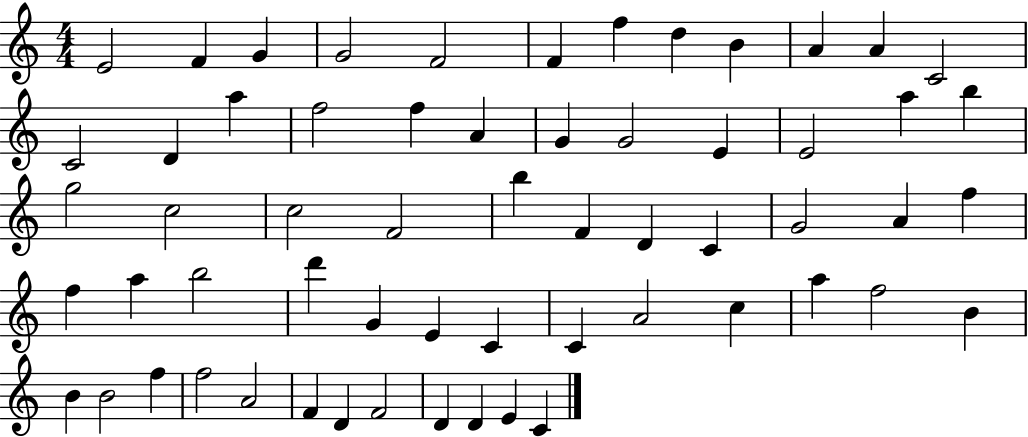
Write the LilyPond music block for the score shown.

{
  \clef treble
  \numericTimeSignature
  \time 4/4
  \key c \major
  e'2 f'4 g'4 | g'2 f'2 | f'4 f''4 d''4 b'4 | a'4 a'4 c'2 | \break c'2 d'4 a''4 | f''2 f''4 a'4 | g'4 g'2 e'4 | e'2 a''4 b''4 | \break g''2 c''2 | c''2 f'2 | b''4 f'4 d'4 c'4 | g'2 a'4 f''4 | \break f''4 a''4 b''2 | d'''4 g'4 e'4 c'4 | c'4 a'2 c''4 | a''4 f''2 b'4 | \break b'4 b'2 f''4 | f''2 a'2 | f'4 d'4 f'2 | d'4 d'4 e'4 c'4 | \break \bar "|."
}